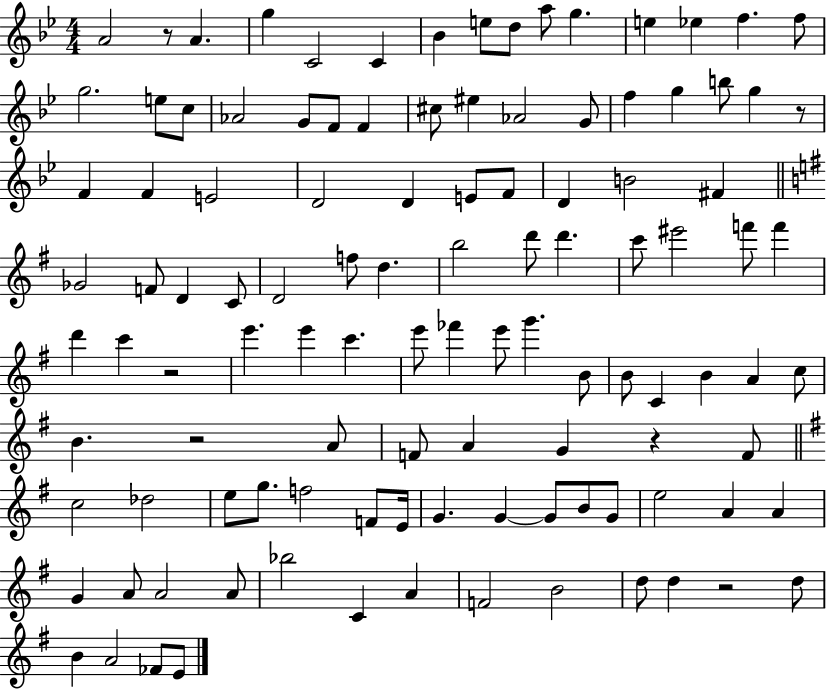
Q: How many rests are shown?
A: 6